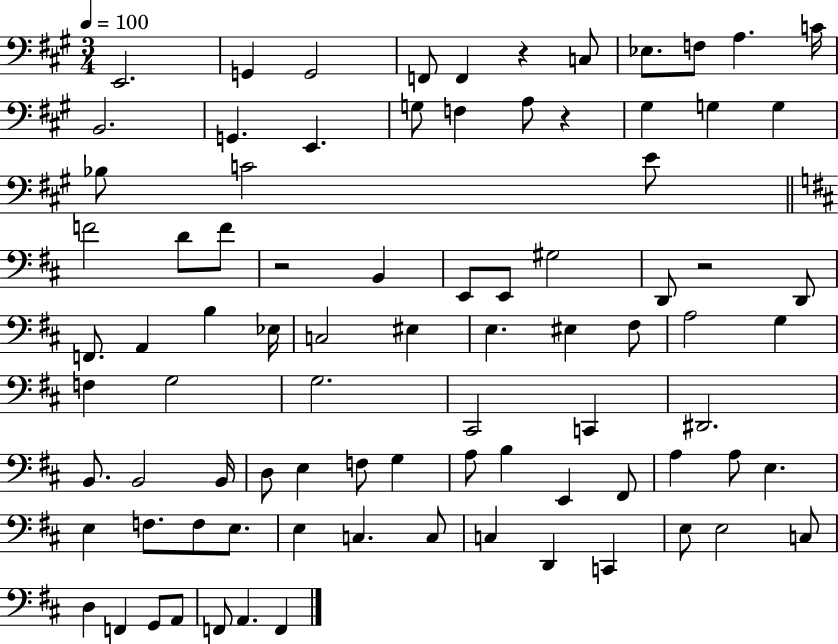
E2/h. G2/q G2/h F2/e F2/q R/q C3/e Eb3/e. F3/e A3/q. C4/s B2/h. G2/q. E2/q. G3/e F3/q A3/e R/q G#3/q G3/q G3/q Bb3/e C4/h E4/e F4/h D4/e F4/e R/h B2/q E2/e E2/e G#3/h D2/e R/h D2/e F2/e. A2/q B3/q Eb3/s C3/h E#3/q E3/q. E#3/q F#3/e A3/h G3/q F3/q G3/h G3/h. C#2/h C2/q D#2/h. B2/e. B2/h B2/s D3/e E3/q F3/e G3/q A3/e B3/q E2/q F#2/e A3/q A3/e E3/q. E3/q F3/e. F3/e E3/e. E3/q C3/q. C3/e C3/q D2/q C2/q E3/e E3/h C3/e D3/q F2/q G2/e A2/e F2/e A2/q. F2/q